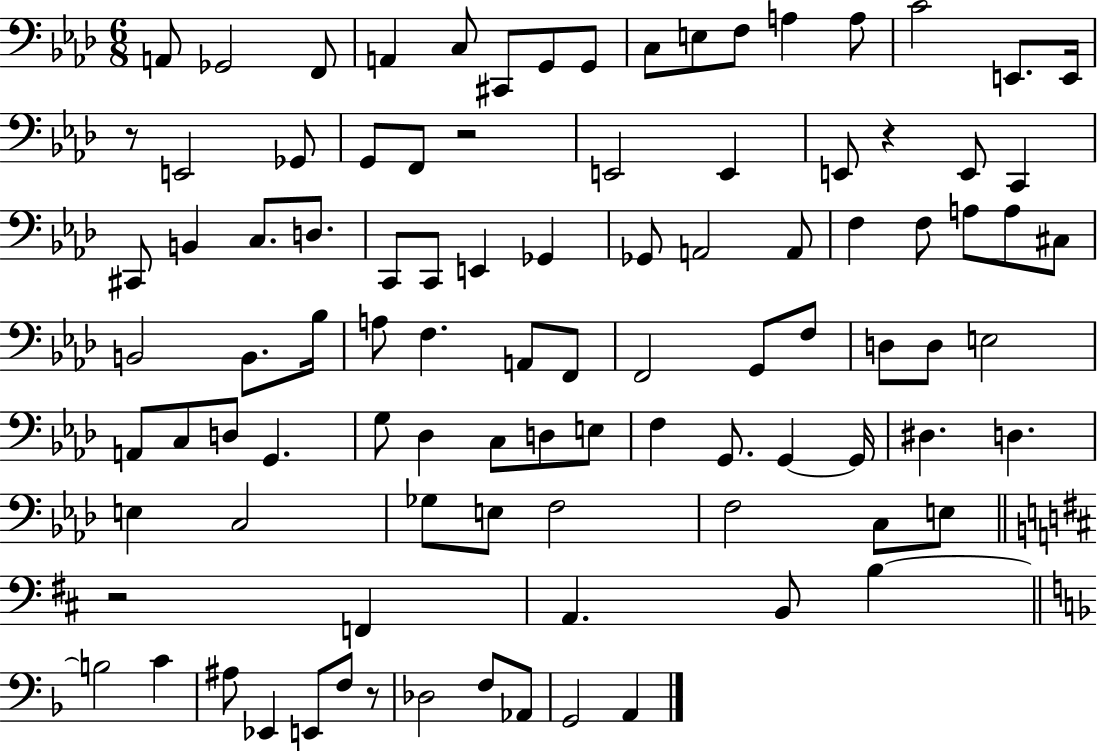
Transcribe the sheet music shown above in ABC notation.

X:1
T:
M:6/8
L:1/8
K:Ab clef=bass
=A,, _G,,4 F,, | =A,,2 C, ^C,, G,, G,, | C, =E, F, =A,2 =A, | C4 =E,,3/2 =E,,/2 |
z =E,,4 _G,, | G,, F,, z4 | =E,,4 =E,,2 | =E,, z2 =E,, C,,2 |
^C,, =B,,2 =C,3/2 =D,3/2 | C,, C,, =E,,2 _G,,2 | _G,, =A,,4 =A,, | F,2 F, =A, =A, ^C, |
=B,,4 =B,,3/2 _B,/2 | =A, F,3 =A,, F,, | F,,4 G,, F, | =D, =D, =E,4 |
=A,, C, =D, G,,3 | G, D,2 C, =D, =E, | F,2 G,,3/2 G,,2- G,,/2 | ^D,3 =D,3 |
=E,2 C,4 | _G, =E, F,4 | F,4 C, =E, ||
K:D clef=bass
z4 =F,,2 | A,,3 B,, B,2- ||
K:Dm clef=bass
=B,4 C2 | ^A, _E,,2 =E,, F, z | _D,4 F, _A,, | G,,4 A,,2 |]